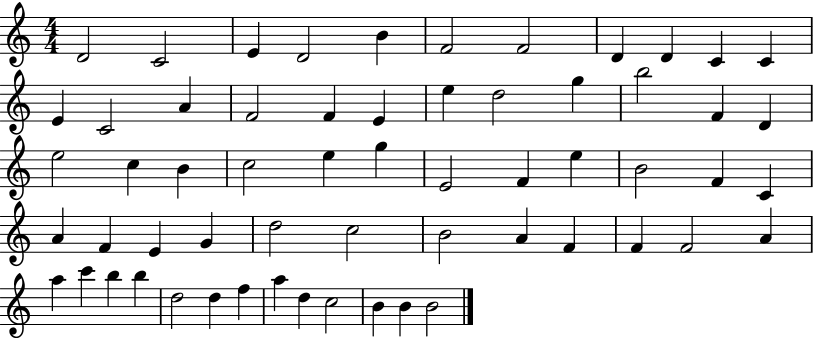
X:1
T:
M:4/4
L:1/8
K:C
D4 C4 | E2 D4 B2 | F4 F4 | D2 D2 C2 C2 |
E2 C4 A2 | F4 F2 E2 | e2 d4 g2 | b4 F2 D2 |
e4 c2 B2 | c4 e2 g2 | E4 F2 e2 | B4 F2 C2 |
A2 F2 E2 G2 | d4 c4 | B4 A2 F2 | F2 F4 A2 |
a2 c'2 b2 b2 | d4 d2 f2 | a2 d2 c4 | B2 B2 B4 |]